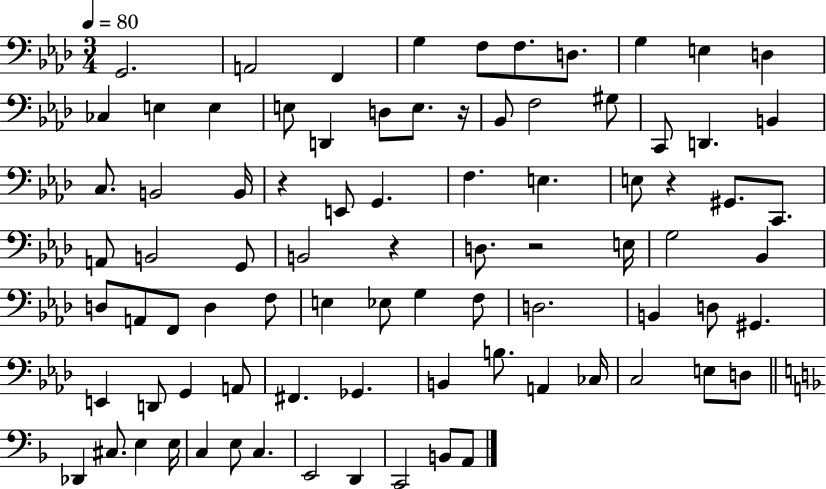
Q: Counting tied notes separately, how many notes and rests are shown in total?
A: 84